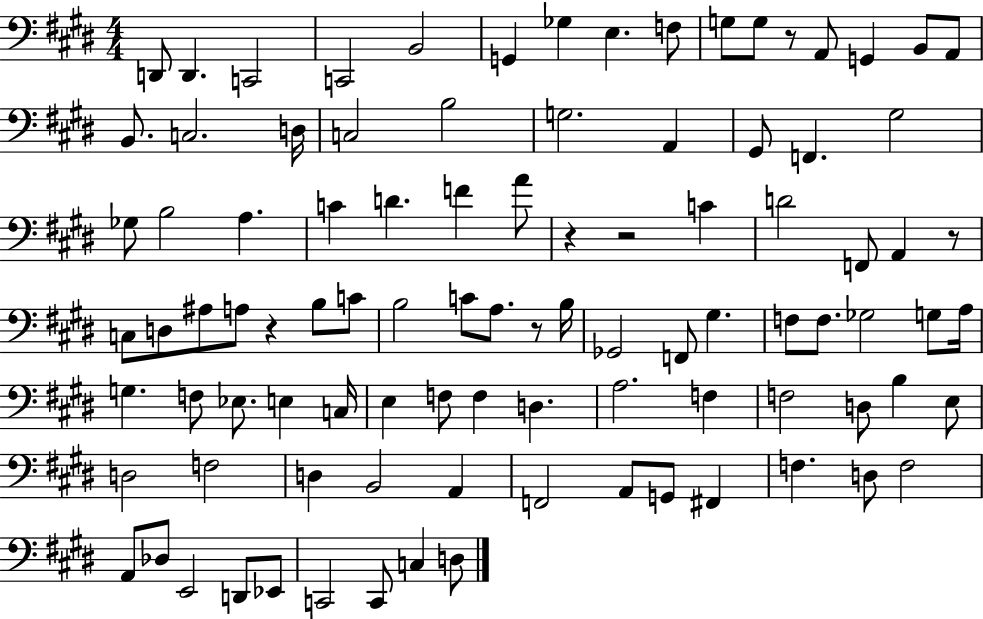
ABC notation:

X:1
T:
M:4/4
L:1/8
K:E clef=bass
=D,, =D,,3 =C,,4 | =C,,4 B,,4 | =G,,2 _G,2 E,3 =F, | =G, =G, z A,, =G,,2 B,, A,, |
B,,3/2 =C,6 =D,/2 | =C,4 B,4 | =G,6 A,,2 | G,, =F,,3 G,4 |
_G, B,4 A,3 | =C2 =D3 =F2 A | z2 z4 =C2 | =D4 =F,, A,,2 z |
=C, =D, ^A, =A, z2 B, =C | B,4 =C A,3/2 z B,/2 | _G,,4 =F,, ^G,3 | =F, =F,3/2 _G,4 =G, A,/2 |
=G,3 =F, _E,3/2 =E,2 =C,/2 | E,2 =F, =F,2 =D,3 | A,6 =F,2 | =F,4 =D, B,2 E, |
=D,4 =F,4 | =D,2 B,,4 A,,2 | =F,,4 A,, =G,, ^F,,2 | =F,3 =D, =F,4 |
A,, _D, E,,4 =D,, _E,, | =C,,4 =C,, =C,2 =D, |]